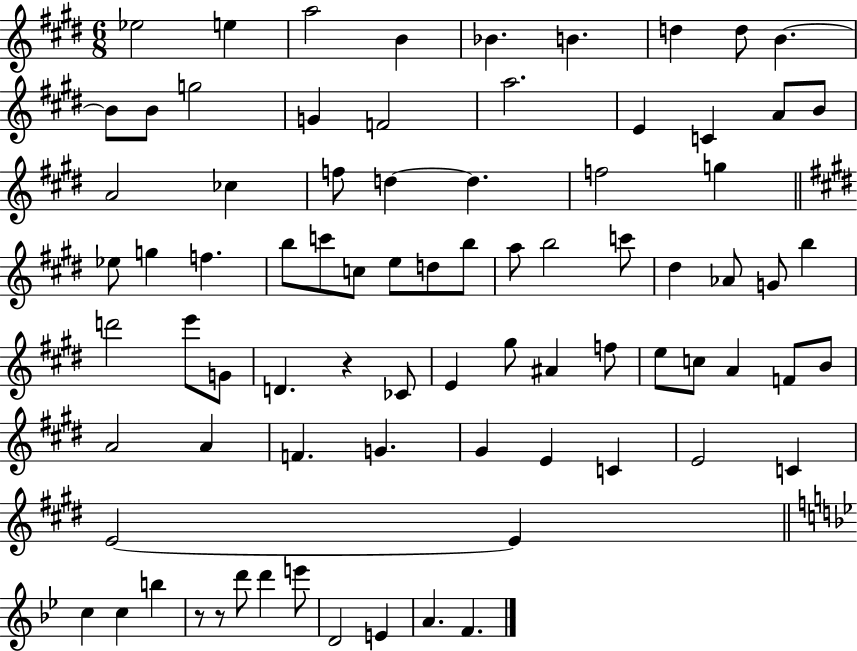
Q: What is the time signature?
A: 6/8